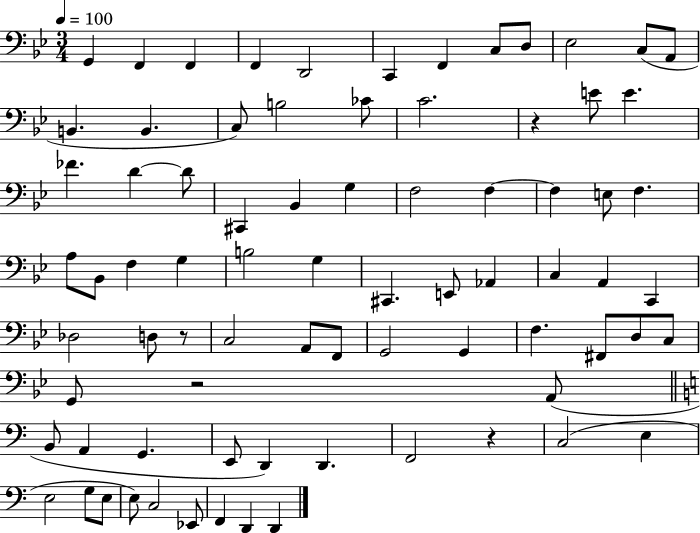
X:1
T:
M:3/4
L:1/8
Q:1/4=100
K:Bb clef=bass
G,,2 F,,2 F,,2 | F,,2 D,,4 | C,,2 F,,2 C, D, | E,4 (C, A,, |
=B,,3 =B,,3 | C,) =B,4 _C | C6 | z2 =E =E3 |
_F3 D2- D | ^C,,2 B,,2 G,2 | F,4 F,2- | F,2 =E, F,3 |
A, B,, F,2 G,2 | =B,4 G,2 | ^C,,3 =E,, _A,,2 | C,2 A,,2 C,,2 |
_D,4 =D, z | C,4 A,, F,, | G,,4 G,,2 | F,3 ^F,, D, C, |
G,, z4 (A,, ||
K:C clef=bass
B,, A,,2 G,,3 | E,, D,,2) D,,3 | F,,4 z2 | (C,4 E,2 |
E,4 G, E, | E,) C,4 _E,, | F,,2 D,,2 D,,2 |]